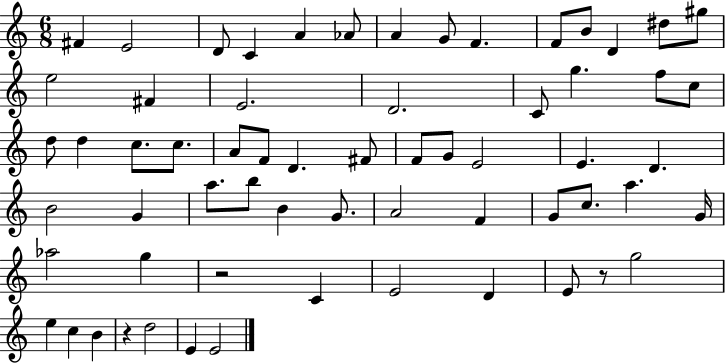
X:1
T:
M:6/8
L:1/8
K:C
^F2 E4 | D C2 A2 _A | A2 G F3 | F B D2 ^d ^g |
e4 ^F2 | E6 | D6 | C g3 f c |
d d2 c3/2 c3/2 | A F D3 ^F | F G E4 | E3 D3 |
B4 G2 | a3/2 b B2 G3/2 | A4 F2 | G c3/2 a3 G/2 |
_a4 g2 | z4 C2 | E4 D2 | E z g4 |
e2 c2 B2 | z2 d4 | E2 E4 |]